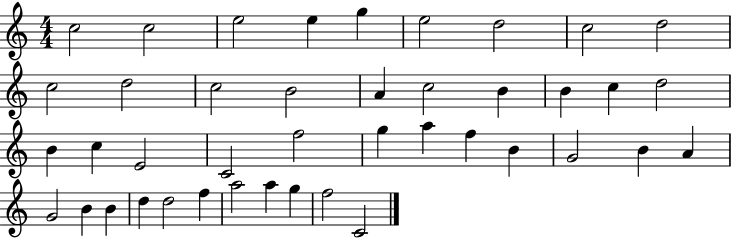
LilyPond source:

{
  \clef treble
  \numericTimeSignature
  \time 4/4
  \key c \major
  c''2 c''2 | e''2 e''4 g''4 | e''2 d''2 | c''2 d''2 | \break c''2 d''2 | c''2 b'2 | a'4 c''2 b'4 | b'4 c''4 d''2 | \break b'4 c''4 e'2 | c'2 f''2 | g''4 a''4 f''4 b'4 | g'2 b'4 a'4 | \break g'2 b'4 b'4 | d''4 d''2 f''4 | a''2 a''4 g''4 | f''2 c'2 | \break \bar "|."
}